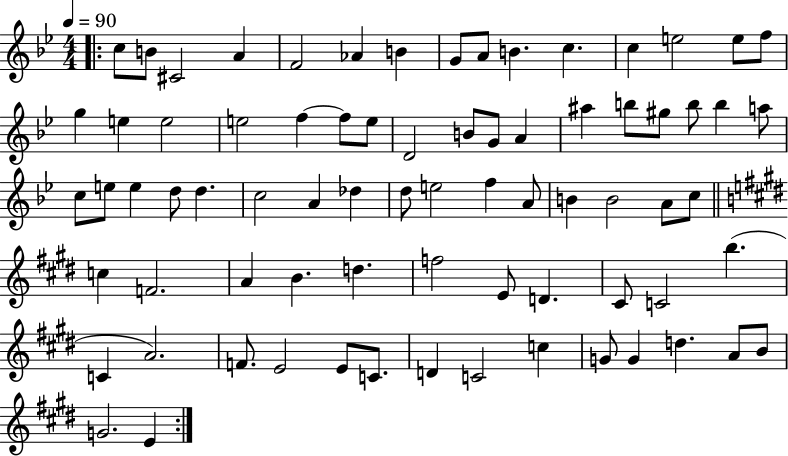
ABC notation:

X:1
T:
M:4/4
L:1/8
Q:1/4=90
K:Bb
|: c =B ^C4 A2 | F4 _A2 =B2 | G A =B3 c3 | c2 =e4 =e f |
g2 =e2 =e4 | =e4 f2- f =e | D4 =B G A2 | ^a2 =b ^g =b =b2 =a |
c =e =e2 d d3 | c4 A2 _d2 | d =e4 f2 A | =B2 =B4 A c ||
K:E
=c2 =F6 | A2 B3 =d3 | =f4 E =D3 | C =C4 (b3 |
=C2 A6) | =F3/2 E4 E =C3/2 | =D2 =C4 =c2 | =G =G2 =d3 A B |
=G6 E2 :|